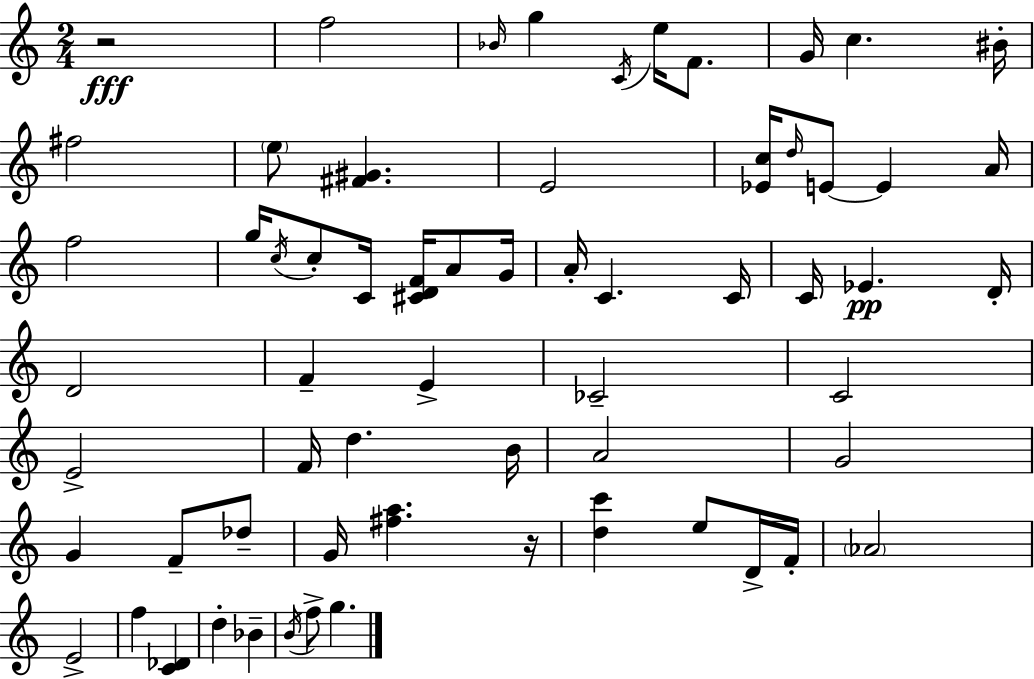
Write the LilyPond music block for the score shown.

{
  \clef treble
  \numericTimeSignature
  \time 2/4
  \key c \major
  r2\fff | f''2 | \grace { bes'16 } g''4 \acciaccatura { c'16 } e''16 f'8. | g'16 c''4. bis'16-. | \break fis''2 | \parenthesize e''8 <fis' gis'>4. | e'2 | <ees' c''>16 \grace { d''16 } e'8~ e'4 a'16 | \break f''2 | g''16 \acciaccatura { c''16 } c''8-. c'16 <cis' d' f'>16 a'8 g'16 | a'16-. c'4. c'16 | c'16 ees'4.\pp d'16-. | \break d'2 | f'4-- e'4-> | ces'2-- | c'2 | \break e'2-> | f'16 d''4. b'16 | a'2 | g'2 | \break g'4 f'8-- des''8-- | g'16 <fis'' a''>4. r16 | <d'' c'''>4 e''8 d'16-> f'16-. | \parenthesize aes'2 | \break e'2-> | f''4 <c' des'>4 | d''4-. bes'4-- | \acciaccatura { b'16 } f''8-> g''4. | \break \bar "|."
}